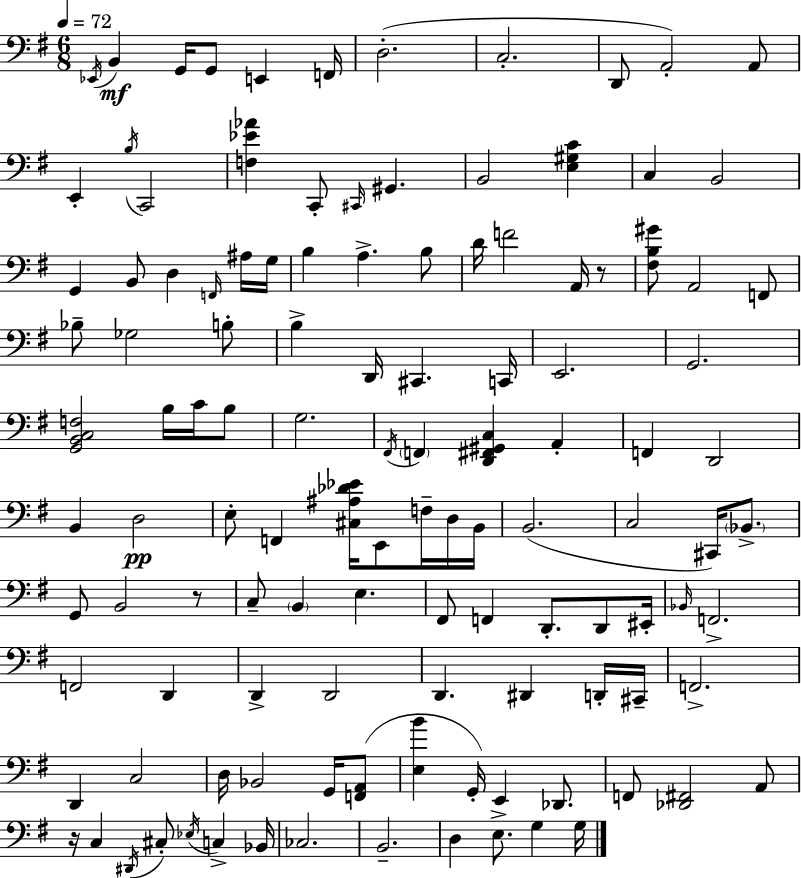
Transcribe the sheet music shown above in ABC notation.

X:1
T:
M:6/8
L:1/8
Q:1/4=72
K:G clef=bass
{/_E,,/2} !mf!B,,2 G,,/2 G,, =E,,2 =F,,/2 | (.D,6 | .C,6 | D,, .A,,4) A,, |
.E,,2 {/B,/2} C,,4 | [=F,_E_A]2 .C,, {^C,,/2} ^G,,3 | B,,4 [E,^G,C]2 | C,2 B,,4 |
G,,2 B,, D,2 {=F,,/2} ^A,/2 G,/2 | B,2 !accent!A,3 B, | D/2 =F4 A,,/2 z | [F,B,^G] A,,4 =F,, |
!tenuto!_B, _G,4 .=B, | !accent!B,2 D,,/2 ^C,,3 =C,,/2 | E,,6 | G,,6 |
[G,,B,,C,=F,]4 B,/2 C/2 B, | G,6 | {/F,,/2} =F,,2 [D,,^F,,^G,,C,]2 .A,,2 | =F,,2 D,,4 |
B,,2 !pp!D,4 | .E, =F,,2 [^C,^A,_D_E]/2 =E,, !tenuto!=F,/2 =D,/2 B,,/2 | (B,,6 | C,4 ^C,,/2) !accent!_B,,3/2 |
G,, B,,4 z | !tenuto!C, B,,2 E,3 | F,, =F,,2 .D,,3/2 D,, .^E,,/2 | {_B,,/2} !accent!=F,,6 |
=F,,4 D,,2 | !accent!D,,2 D,,4 | D,,3 ^D,,2 .=D,,/2 !tenuto!^C,,/2 | !accent!=F,,6 |
D,,2 C,4 | D,/2 _B,,4 G,,/2 ([=F,,A,,] | [E,B]2 .G,,/2) E,,2 _D,,3/2 | =F,, [_D,,^F,,]4 A,, |
z/2 C,2 {/^D,,/2} .^C, {/_E,/2} !accent!=C,2 _B,,/2 | _C,6 | !tenuto!B,,6 | D,2 !accent!E,3/2 G,2 G,/2 |]